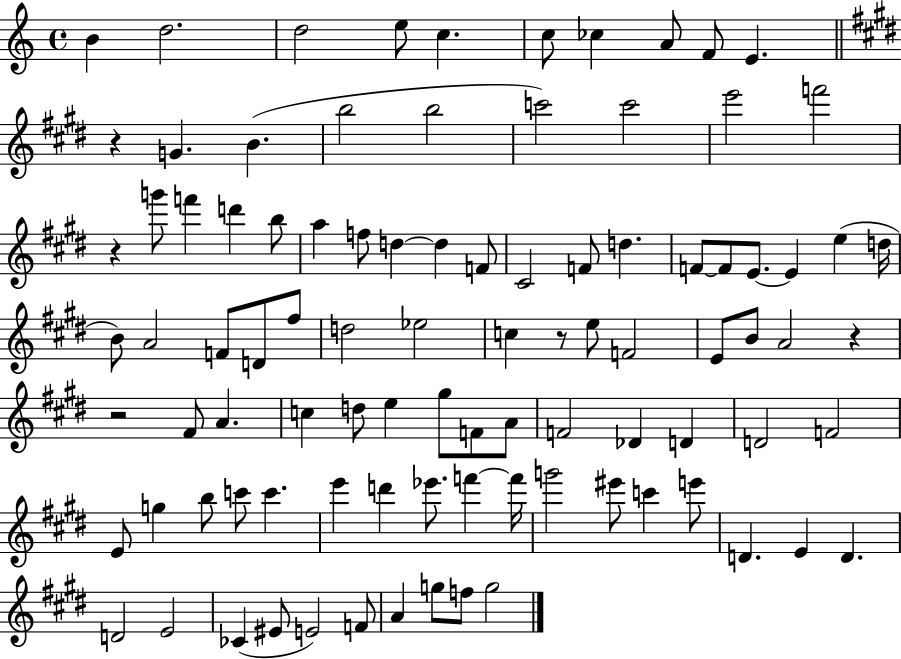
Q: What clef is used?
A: treble